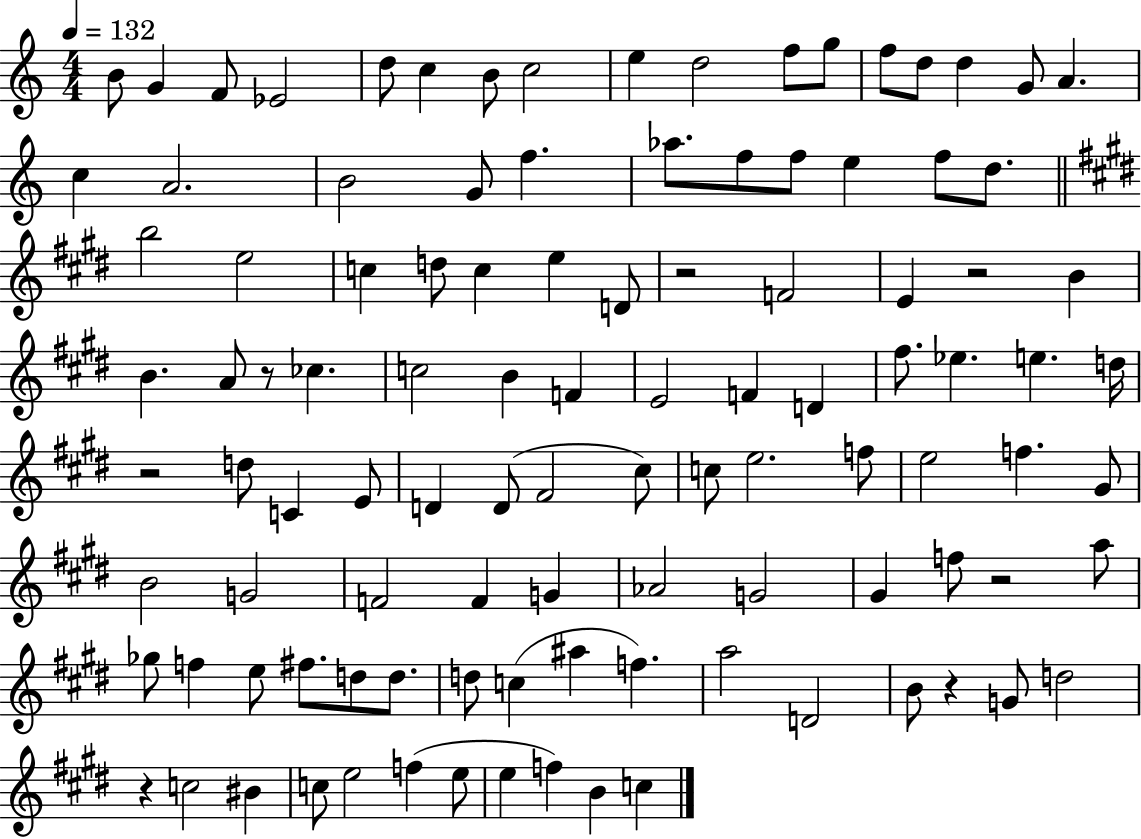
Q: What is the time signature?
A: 4/4